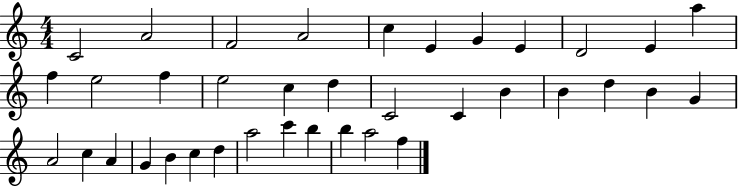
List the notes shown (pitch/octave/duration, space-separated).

C4/h A4/h F4/h A4/h C5/q E4/q G4/q E4/q D4/h E4/q A5/q F5/q E5/h F5/q E5/h C5/q D5/q C4/h C4/q B4/q B4/q D5/q B4/q G4/q A4/h C5/q A4/q G4/q B4/q C5/q D5/q A5/h C6/q B5/q B5/q A5/h F5/q